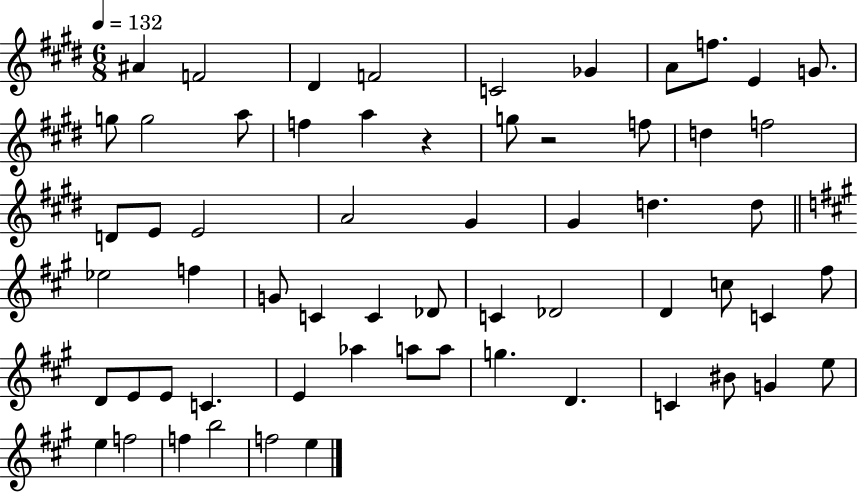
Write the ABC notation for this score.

X:1
T:
M:6/8
L:1/8
Q:1/4=132
K:E
^A2 =F4 | D2 =F4 | =C4 _G2 | A =f3/2 E2 =G3/2 |
=g =g4 a | =f2 a2 z2 | =g z4 =f | =d2 =f4 |
=D E E4 | A4 G2 | G2 =d3 =d ||
K:A
_e4 =f2 | =G =C2 =C2 _D | =C2 _D4 | D2 =c =C2 f |
D E E =C3 | E2 _a2 =a =a | =g3 D3 | =C2 ^B =G2 e |
e2 =f4 | =f2 b4 | =f4 e2 |]